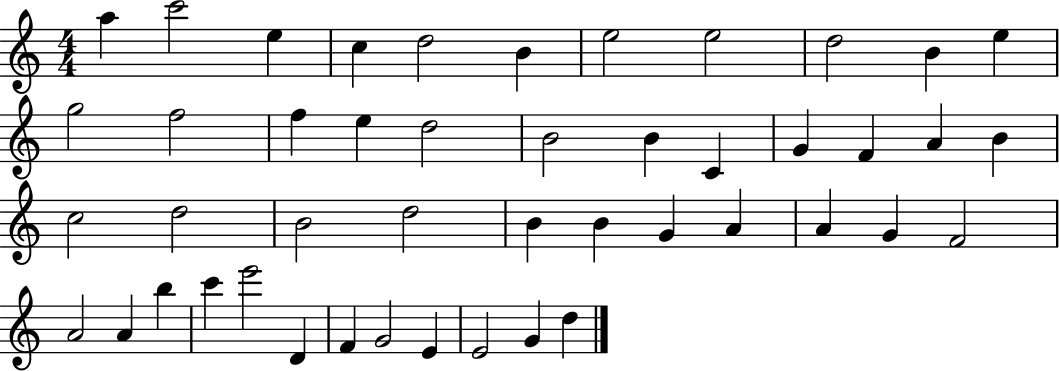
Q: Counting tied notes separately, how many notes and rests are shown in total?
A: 46